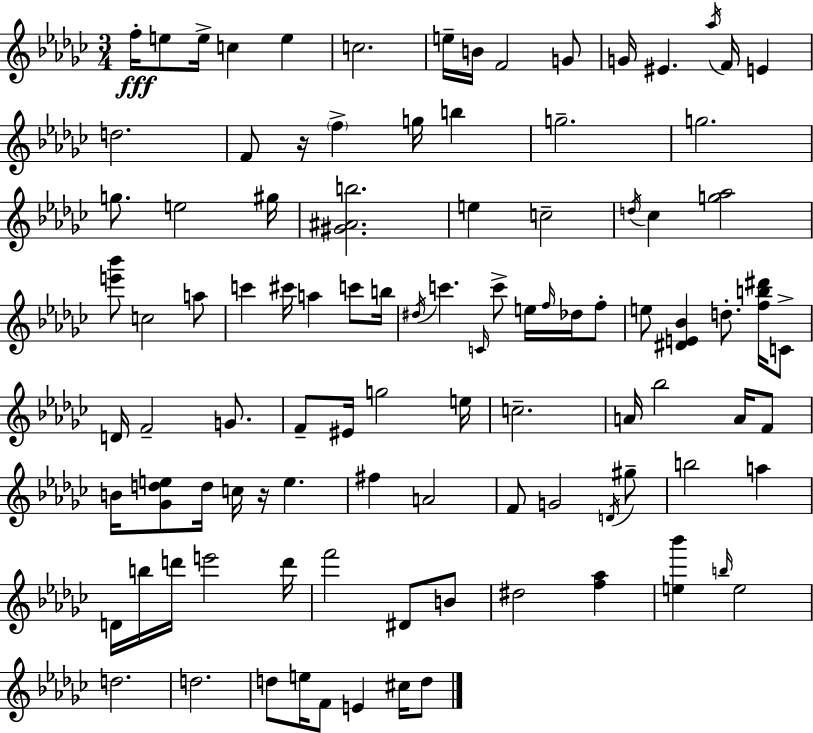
{
  \clef treble
  \numericTimeSignature
  \time 3/4
  \key ees \minor
  f''16-.\fff e''8 e''16-> c''4 e''4 | c''2. | e''16-- b'16 f'2 g'8 | g'16 eis'4. \acciaccatura { aes''16 } f'16 e'4 | \break d''2. | f'8 r16 \parenthesize f''4-> g''16 b''4 | g''2.-- | g''2. | \break g''8. e''2 gis''16 | <gis' ais' b''>2. | e''4 c''2-- | \acciaccatura { d''16 } ces''4 <g'' aes''>2 | \break <e''' bes'''>8 c''2 a''8 | c'''4 cis'''16 a''4 c'''8 b''16 | \acciaccatura { dis''16 } c'''4. \grace { c'16 } c'''8-> e''16 \grace { f''16 } des''16 f''8-. | e''8 <dis' e' bes'>4 d''8.-. <f'' b'' dis'''>16 c'8-> | \break d'16 f'2-- g'8. | f'8-- eis'16 g''2 e''16 | c''2.-- | a'16 bes''2 a'16 f'8 | \break b'16 <ges' d'' e''>8 d''16 c''16 r16 e''4. | fis''4 a'2 | f'8 g'2 \acciaccatura { d'16 } gis''8-- | b''2 a''4 | \break d'16 b''16 d'''16 e'''2 d'''16 | f'''2 dis'8 b'8 | dis''2 <f'' aes''>4 | <e'' bes'''>4 \grace { b''16 } e''2 | \break d''2. | d''2. | d''8 e''16 f'8 e'4 cis''16 d''8 | \bar "|."
}